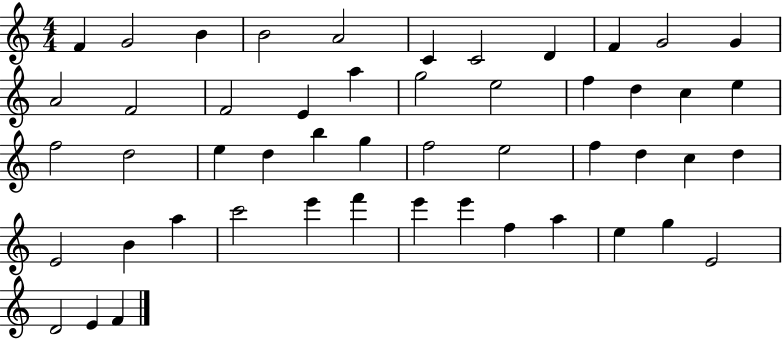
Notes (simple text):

F4/q G4/h B4/q B4/h A4/h C4/q C4/h D4/q F4/q G4/h G4/q A4/h F4/h F4/h E4/q A5/q G5/h E5/h F5/q D5/q C5/q E5/q F5/h D5/h E5/q D5/q B5/q G5/q F5/h E5/h F5/q D5/q C5/q D5/q E4/h B4/q A5/q C6/h E6/q F6/q E6/q E6/q F5/q A5/q E5/q G5/q E4/h D4/h E4/q F4/q